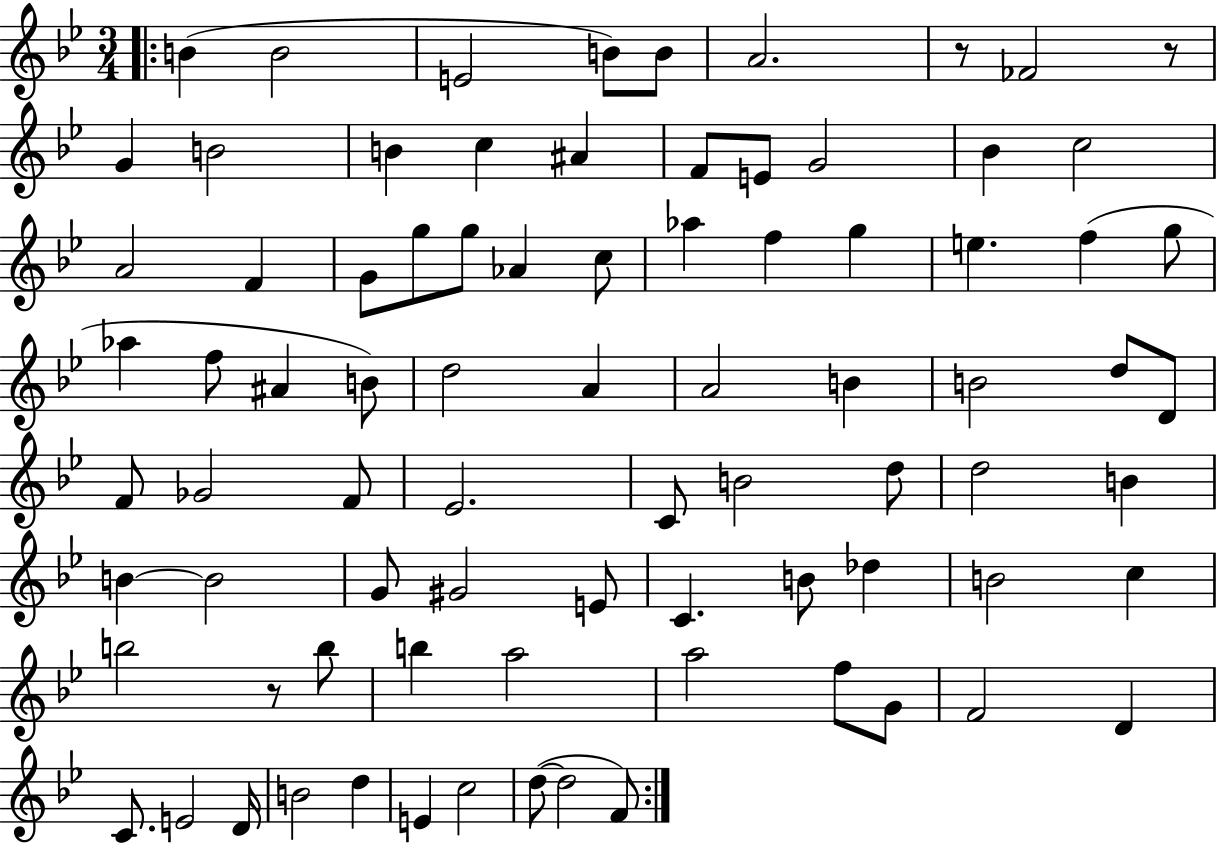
{
  \clef treble
  \numericTimeSignature
  \time 3/4
  \key bes \major
  \repeat volta 2 { \bar ".|:" b'4( b'2 | e'2 b'8) b'8 | a'2. | r8 fes'2 r8 | \break g'4 b'2 | b'4 c''4 ais'4 | f'8 e'8 g'2 | bes'4 c''2 | \break a'2 f'4 | g'8 g''8 g''8 aes'4 c''8 | aes''4 f''4 g''4 | e''4. f''4( g''8 | \break aes''4 f''8 ais'4 b'8) | d''2 a'4 | a'2 b'4 | b'2 d''8 d'8 | \break f'8 ges'2 f'8 | ees'2. | c'8 b'2 d''8 | d''2 b'4 | \break b'4~ b'2 | g'8 gis'2 e'8 | c'4. b'8 des''4 | b'2 c''4 | \break b''2 r8 b''8 | b''4 a''2 | a''2 f''8 g'8 | f'2 d'4 | \break c'8. e'2 d'16 | b'2 d''4 | e'4 c''2 | d''8~( d''2 f'8) | \break }
}